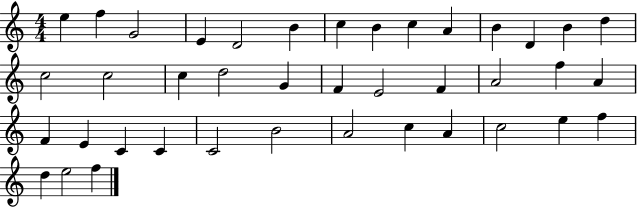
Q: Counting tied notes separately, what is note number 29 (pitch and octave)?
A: C4